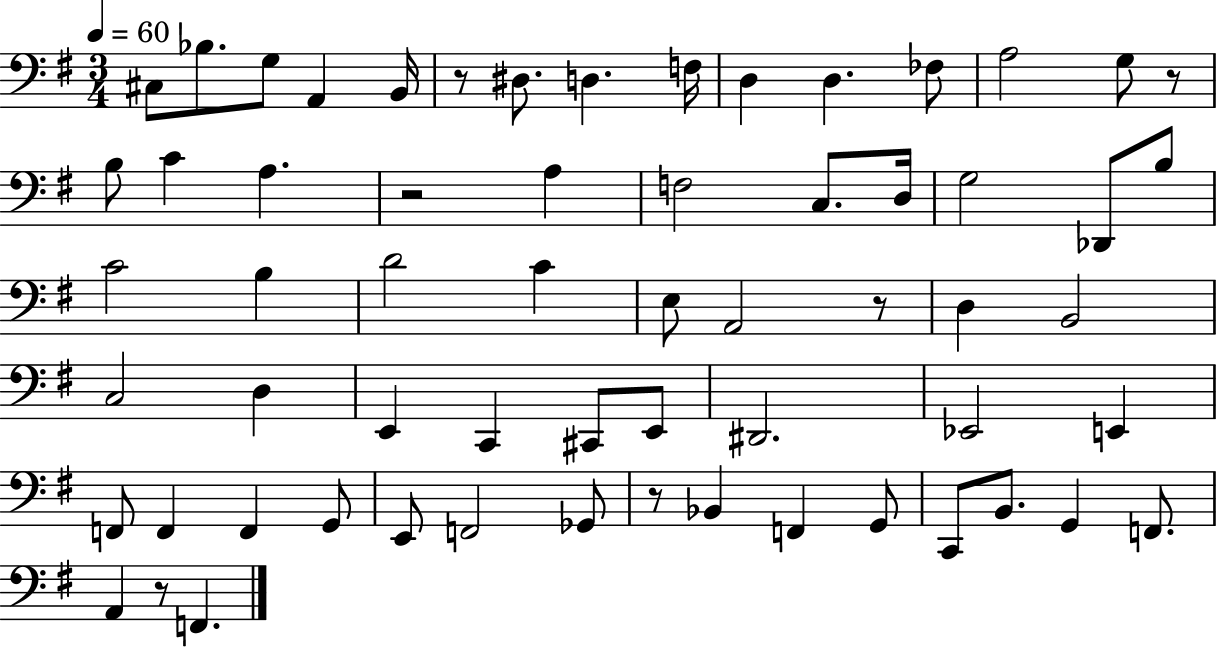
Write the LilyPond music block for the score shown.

{
  \clef bass
  \numericTimeSignature
  \time 3/4
  \key g \major
  \tempo 4 = 60
  cis8 bes8. g8 a,4 b,16 | r8 dis8. d4. f16 | d4 d4. fes8 | a2 g8 r8 | \break b8 c'4 a4. | r2 a4 | f2 c8. d16 | g2 des,8 b8 | \break c'2 b4 | d'2 c'4 | e8 a,2 r8 | d4 b,2 | \break c2 d4 | e,4 c,4 cis,8 e,8 | dis,2. | ees,2 e,4 | \break f,8 f,4 f,4 g,8 | e,8 f,2 ges,8 | r8 bes,4 f,4 g,8 | c,8 b,8. g,4 f,8. | \break a,4 r8 f,4. | \bar "|."
}